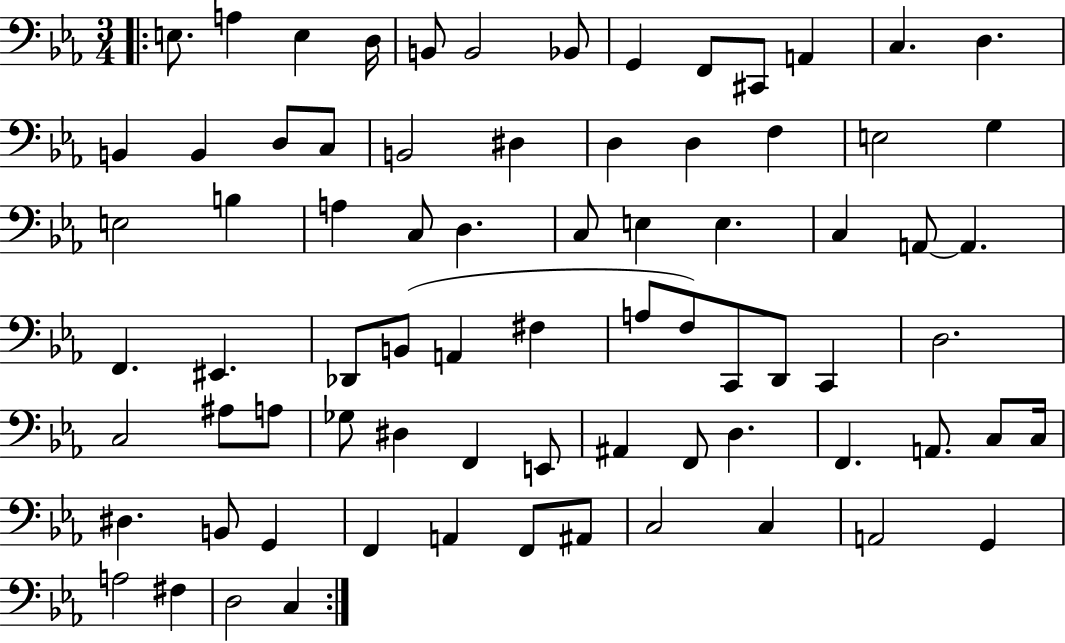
{
  \clef bass
  \numericTimeSignature
  \time 3/4
  \key ees \major
  \repeat volta 2 { \bar ".|:" e8. a4 e4 d16 | b,8 b,2 bes,8 | g,4 f,8 cis,8 a,4 | c4. d4. | \break b,4 b,4 d8 c8 | b,2 dis4 | d4 d4 f4 | e2 g4 | \break e2 b4 | a4 c8 d4. | c8 e4 e4. | c4 a,8~ a,4. | \break f,4. eis,4. | des,8 b,8( a,4 fis4 | a8 f8) c,8 d,8 c,4 | d2. | \break c2 ais8 a8 | ges8 dis4 f,4 e,8 | ais,4 f,8 d4. | f,4. a,8. c8 c16 | \break dis4. b,8 g,4 | f,4 a,4 f,8 ais,8 | c2 c4 | a,2 g,4 | \break a2 fis4 | d2 c4 | }
}